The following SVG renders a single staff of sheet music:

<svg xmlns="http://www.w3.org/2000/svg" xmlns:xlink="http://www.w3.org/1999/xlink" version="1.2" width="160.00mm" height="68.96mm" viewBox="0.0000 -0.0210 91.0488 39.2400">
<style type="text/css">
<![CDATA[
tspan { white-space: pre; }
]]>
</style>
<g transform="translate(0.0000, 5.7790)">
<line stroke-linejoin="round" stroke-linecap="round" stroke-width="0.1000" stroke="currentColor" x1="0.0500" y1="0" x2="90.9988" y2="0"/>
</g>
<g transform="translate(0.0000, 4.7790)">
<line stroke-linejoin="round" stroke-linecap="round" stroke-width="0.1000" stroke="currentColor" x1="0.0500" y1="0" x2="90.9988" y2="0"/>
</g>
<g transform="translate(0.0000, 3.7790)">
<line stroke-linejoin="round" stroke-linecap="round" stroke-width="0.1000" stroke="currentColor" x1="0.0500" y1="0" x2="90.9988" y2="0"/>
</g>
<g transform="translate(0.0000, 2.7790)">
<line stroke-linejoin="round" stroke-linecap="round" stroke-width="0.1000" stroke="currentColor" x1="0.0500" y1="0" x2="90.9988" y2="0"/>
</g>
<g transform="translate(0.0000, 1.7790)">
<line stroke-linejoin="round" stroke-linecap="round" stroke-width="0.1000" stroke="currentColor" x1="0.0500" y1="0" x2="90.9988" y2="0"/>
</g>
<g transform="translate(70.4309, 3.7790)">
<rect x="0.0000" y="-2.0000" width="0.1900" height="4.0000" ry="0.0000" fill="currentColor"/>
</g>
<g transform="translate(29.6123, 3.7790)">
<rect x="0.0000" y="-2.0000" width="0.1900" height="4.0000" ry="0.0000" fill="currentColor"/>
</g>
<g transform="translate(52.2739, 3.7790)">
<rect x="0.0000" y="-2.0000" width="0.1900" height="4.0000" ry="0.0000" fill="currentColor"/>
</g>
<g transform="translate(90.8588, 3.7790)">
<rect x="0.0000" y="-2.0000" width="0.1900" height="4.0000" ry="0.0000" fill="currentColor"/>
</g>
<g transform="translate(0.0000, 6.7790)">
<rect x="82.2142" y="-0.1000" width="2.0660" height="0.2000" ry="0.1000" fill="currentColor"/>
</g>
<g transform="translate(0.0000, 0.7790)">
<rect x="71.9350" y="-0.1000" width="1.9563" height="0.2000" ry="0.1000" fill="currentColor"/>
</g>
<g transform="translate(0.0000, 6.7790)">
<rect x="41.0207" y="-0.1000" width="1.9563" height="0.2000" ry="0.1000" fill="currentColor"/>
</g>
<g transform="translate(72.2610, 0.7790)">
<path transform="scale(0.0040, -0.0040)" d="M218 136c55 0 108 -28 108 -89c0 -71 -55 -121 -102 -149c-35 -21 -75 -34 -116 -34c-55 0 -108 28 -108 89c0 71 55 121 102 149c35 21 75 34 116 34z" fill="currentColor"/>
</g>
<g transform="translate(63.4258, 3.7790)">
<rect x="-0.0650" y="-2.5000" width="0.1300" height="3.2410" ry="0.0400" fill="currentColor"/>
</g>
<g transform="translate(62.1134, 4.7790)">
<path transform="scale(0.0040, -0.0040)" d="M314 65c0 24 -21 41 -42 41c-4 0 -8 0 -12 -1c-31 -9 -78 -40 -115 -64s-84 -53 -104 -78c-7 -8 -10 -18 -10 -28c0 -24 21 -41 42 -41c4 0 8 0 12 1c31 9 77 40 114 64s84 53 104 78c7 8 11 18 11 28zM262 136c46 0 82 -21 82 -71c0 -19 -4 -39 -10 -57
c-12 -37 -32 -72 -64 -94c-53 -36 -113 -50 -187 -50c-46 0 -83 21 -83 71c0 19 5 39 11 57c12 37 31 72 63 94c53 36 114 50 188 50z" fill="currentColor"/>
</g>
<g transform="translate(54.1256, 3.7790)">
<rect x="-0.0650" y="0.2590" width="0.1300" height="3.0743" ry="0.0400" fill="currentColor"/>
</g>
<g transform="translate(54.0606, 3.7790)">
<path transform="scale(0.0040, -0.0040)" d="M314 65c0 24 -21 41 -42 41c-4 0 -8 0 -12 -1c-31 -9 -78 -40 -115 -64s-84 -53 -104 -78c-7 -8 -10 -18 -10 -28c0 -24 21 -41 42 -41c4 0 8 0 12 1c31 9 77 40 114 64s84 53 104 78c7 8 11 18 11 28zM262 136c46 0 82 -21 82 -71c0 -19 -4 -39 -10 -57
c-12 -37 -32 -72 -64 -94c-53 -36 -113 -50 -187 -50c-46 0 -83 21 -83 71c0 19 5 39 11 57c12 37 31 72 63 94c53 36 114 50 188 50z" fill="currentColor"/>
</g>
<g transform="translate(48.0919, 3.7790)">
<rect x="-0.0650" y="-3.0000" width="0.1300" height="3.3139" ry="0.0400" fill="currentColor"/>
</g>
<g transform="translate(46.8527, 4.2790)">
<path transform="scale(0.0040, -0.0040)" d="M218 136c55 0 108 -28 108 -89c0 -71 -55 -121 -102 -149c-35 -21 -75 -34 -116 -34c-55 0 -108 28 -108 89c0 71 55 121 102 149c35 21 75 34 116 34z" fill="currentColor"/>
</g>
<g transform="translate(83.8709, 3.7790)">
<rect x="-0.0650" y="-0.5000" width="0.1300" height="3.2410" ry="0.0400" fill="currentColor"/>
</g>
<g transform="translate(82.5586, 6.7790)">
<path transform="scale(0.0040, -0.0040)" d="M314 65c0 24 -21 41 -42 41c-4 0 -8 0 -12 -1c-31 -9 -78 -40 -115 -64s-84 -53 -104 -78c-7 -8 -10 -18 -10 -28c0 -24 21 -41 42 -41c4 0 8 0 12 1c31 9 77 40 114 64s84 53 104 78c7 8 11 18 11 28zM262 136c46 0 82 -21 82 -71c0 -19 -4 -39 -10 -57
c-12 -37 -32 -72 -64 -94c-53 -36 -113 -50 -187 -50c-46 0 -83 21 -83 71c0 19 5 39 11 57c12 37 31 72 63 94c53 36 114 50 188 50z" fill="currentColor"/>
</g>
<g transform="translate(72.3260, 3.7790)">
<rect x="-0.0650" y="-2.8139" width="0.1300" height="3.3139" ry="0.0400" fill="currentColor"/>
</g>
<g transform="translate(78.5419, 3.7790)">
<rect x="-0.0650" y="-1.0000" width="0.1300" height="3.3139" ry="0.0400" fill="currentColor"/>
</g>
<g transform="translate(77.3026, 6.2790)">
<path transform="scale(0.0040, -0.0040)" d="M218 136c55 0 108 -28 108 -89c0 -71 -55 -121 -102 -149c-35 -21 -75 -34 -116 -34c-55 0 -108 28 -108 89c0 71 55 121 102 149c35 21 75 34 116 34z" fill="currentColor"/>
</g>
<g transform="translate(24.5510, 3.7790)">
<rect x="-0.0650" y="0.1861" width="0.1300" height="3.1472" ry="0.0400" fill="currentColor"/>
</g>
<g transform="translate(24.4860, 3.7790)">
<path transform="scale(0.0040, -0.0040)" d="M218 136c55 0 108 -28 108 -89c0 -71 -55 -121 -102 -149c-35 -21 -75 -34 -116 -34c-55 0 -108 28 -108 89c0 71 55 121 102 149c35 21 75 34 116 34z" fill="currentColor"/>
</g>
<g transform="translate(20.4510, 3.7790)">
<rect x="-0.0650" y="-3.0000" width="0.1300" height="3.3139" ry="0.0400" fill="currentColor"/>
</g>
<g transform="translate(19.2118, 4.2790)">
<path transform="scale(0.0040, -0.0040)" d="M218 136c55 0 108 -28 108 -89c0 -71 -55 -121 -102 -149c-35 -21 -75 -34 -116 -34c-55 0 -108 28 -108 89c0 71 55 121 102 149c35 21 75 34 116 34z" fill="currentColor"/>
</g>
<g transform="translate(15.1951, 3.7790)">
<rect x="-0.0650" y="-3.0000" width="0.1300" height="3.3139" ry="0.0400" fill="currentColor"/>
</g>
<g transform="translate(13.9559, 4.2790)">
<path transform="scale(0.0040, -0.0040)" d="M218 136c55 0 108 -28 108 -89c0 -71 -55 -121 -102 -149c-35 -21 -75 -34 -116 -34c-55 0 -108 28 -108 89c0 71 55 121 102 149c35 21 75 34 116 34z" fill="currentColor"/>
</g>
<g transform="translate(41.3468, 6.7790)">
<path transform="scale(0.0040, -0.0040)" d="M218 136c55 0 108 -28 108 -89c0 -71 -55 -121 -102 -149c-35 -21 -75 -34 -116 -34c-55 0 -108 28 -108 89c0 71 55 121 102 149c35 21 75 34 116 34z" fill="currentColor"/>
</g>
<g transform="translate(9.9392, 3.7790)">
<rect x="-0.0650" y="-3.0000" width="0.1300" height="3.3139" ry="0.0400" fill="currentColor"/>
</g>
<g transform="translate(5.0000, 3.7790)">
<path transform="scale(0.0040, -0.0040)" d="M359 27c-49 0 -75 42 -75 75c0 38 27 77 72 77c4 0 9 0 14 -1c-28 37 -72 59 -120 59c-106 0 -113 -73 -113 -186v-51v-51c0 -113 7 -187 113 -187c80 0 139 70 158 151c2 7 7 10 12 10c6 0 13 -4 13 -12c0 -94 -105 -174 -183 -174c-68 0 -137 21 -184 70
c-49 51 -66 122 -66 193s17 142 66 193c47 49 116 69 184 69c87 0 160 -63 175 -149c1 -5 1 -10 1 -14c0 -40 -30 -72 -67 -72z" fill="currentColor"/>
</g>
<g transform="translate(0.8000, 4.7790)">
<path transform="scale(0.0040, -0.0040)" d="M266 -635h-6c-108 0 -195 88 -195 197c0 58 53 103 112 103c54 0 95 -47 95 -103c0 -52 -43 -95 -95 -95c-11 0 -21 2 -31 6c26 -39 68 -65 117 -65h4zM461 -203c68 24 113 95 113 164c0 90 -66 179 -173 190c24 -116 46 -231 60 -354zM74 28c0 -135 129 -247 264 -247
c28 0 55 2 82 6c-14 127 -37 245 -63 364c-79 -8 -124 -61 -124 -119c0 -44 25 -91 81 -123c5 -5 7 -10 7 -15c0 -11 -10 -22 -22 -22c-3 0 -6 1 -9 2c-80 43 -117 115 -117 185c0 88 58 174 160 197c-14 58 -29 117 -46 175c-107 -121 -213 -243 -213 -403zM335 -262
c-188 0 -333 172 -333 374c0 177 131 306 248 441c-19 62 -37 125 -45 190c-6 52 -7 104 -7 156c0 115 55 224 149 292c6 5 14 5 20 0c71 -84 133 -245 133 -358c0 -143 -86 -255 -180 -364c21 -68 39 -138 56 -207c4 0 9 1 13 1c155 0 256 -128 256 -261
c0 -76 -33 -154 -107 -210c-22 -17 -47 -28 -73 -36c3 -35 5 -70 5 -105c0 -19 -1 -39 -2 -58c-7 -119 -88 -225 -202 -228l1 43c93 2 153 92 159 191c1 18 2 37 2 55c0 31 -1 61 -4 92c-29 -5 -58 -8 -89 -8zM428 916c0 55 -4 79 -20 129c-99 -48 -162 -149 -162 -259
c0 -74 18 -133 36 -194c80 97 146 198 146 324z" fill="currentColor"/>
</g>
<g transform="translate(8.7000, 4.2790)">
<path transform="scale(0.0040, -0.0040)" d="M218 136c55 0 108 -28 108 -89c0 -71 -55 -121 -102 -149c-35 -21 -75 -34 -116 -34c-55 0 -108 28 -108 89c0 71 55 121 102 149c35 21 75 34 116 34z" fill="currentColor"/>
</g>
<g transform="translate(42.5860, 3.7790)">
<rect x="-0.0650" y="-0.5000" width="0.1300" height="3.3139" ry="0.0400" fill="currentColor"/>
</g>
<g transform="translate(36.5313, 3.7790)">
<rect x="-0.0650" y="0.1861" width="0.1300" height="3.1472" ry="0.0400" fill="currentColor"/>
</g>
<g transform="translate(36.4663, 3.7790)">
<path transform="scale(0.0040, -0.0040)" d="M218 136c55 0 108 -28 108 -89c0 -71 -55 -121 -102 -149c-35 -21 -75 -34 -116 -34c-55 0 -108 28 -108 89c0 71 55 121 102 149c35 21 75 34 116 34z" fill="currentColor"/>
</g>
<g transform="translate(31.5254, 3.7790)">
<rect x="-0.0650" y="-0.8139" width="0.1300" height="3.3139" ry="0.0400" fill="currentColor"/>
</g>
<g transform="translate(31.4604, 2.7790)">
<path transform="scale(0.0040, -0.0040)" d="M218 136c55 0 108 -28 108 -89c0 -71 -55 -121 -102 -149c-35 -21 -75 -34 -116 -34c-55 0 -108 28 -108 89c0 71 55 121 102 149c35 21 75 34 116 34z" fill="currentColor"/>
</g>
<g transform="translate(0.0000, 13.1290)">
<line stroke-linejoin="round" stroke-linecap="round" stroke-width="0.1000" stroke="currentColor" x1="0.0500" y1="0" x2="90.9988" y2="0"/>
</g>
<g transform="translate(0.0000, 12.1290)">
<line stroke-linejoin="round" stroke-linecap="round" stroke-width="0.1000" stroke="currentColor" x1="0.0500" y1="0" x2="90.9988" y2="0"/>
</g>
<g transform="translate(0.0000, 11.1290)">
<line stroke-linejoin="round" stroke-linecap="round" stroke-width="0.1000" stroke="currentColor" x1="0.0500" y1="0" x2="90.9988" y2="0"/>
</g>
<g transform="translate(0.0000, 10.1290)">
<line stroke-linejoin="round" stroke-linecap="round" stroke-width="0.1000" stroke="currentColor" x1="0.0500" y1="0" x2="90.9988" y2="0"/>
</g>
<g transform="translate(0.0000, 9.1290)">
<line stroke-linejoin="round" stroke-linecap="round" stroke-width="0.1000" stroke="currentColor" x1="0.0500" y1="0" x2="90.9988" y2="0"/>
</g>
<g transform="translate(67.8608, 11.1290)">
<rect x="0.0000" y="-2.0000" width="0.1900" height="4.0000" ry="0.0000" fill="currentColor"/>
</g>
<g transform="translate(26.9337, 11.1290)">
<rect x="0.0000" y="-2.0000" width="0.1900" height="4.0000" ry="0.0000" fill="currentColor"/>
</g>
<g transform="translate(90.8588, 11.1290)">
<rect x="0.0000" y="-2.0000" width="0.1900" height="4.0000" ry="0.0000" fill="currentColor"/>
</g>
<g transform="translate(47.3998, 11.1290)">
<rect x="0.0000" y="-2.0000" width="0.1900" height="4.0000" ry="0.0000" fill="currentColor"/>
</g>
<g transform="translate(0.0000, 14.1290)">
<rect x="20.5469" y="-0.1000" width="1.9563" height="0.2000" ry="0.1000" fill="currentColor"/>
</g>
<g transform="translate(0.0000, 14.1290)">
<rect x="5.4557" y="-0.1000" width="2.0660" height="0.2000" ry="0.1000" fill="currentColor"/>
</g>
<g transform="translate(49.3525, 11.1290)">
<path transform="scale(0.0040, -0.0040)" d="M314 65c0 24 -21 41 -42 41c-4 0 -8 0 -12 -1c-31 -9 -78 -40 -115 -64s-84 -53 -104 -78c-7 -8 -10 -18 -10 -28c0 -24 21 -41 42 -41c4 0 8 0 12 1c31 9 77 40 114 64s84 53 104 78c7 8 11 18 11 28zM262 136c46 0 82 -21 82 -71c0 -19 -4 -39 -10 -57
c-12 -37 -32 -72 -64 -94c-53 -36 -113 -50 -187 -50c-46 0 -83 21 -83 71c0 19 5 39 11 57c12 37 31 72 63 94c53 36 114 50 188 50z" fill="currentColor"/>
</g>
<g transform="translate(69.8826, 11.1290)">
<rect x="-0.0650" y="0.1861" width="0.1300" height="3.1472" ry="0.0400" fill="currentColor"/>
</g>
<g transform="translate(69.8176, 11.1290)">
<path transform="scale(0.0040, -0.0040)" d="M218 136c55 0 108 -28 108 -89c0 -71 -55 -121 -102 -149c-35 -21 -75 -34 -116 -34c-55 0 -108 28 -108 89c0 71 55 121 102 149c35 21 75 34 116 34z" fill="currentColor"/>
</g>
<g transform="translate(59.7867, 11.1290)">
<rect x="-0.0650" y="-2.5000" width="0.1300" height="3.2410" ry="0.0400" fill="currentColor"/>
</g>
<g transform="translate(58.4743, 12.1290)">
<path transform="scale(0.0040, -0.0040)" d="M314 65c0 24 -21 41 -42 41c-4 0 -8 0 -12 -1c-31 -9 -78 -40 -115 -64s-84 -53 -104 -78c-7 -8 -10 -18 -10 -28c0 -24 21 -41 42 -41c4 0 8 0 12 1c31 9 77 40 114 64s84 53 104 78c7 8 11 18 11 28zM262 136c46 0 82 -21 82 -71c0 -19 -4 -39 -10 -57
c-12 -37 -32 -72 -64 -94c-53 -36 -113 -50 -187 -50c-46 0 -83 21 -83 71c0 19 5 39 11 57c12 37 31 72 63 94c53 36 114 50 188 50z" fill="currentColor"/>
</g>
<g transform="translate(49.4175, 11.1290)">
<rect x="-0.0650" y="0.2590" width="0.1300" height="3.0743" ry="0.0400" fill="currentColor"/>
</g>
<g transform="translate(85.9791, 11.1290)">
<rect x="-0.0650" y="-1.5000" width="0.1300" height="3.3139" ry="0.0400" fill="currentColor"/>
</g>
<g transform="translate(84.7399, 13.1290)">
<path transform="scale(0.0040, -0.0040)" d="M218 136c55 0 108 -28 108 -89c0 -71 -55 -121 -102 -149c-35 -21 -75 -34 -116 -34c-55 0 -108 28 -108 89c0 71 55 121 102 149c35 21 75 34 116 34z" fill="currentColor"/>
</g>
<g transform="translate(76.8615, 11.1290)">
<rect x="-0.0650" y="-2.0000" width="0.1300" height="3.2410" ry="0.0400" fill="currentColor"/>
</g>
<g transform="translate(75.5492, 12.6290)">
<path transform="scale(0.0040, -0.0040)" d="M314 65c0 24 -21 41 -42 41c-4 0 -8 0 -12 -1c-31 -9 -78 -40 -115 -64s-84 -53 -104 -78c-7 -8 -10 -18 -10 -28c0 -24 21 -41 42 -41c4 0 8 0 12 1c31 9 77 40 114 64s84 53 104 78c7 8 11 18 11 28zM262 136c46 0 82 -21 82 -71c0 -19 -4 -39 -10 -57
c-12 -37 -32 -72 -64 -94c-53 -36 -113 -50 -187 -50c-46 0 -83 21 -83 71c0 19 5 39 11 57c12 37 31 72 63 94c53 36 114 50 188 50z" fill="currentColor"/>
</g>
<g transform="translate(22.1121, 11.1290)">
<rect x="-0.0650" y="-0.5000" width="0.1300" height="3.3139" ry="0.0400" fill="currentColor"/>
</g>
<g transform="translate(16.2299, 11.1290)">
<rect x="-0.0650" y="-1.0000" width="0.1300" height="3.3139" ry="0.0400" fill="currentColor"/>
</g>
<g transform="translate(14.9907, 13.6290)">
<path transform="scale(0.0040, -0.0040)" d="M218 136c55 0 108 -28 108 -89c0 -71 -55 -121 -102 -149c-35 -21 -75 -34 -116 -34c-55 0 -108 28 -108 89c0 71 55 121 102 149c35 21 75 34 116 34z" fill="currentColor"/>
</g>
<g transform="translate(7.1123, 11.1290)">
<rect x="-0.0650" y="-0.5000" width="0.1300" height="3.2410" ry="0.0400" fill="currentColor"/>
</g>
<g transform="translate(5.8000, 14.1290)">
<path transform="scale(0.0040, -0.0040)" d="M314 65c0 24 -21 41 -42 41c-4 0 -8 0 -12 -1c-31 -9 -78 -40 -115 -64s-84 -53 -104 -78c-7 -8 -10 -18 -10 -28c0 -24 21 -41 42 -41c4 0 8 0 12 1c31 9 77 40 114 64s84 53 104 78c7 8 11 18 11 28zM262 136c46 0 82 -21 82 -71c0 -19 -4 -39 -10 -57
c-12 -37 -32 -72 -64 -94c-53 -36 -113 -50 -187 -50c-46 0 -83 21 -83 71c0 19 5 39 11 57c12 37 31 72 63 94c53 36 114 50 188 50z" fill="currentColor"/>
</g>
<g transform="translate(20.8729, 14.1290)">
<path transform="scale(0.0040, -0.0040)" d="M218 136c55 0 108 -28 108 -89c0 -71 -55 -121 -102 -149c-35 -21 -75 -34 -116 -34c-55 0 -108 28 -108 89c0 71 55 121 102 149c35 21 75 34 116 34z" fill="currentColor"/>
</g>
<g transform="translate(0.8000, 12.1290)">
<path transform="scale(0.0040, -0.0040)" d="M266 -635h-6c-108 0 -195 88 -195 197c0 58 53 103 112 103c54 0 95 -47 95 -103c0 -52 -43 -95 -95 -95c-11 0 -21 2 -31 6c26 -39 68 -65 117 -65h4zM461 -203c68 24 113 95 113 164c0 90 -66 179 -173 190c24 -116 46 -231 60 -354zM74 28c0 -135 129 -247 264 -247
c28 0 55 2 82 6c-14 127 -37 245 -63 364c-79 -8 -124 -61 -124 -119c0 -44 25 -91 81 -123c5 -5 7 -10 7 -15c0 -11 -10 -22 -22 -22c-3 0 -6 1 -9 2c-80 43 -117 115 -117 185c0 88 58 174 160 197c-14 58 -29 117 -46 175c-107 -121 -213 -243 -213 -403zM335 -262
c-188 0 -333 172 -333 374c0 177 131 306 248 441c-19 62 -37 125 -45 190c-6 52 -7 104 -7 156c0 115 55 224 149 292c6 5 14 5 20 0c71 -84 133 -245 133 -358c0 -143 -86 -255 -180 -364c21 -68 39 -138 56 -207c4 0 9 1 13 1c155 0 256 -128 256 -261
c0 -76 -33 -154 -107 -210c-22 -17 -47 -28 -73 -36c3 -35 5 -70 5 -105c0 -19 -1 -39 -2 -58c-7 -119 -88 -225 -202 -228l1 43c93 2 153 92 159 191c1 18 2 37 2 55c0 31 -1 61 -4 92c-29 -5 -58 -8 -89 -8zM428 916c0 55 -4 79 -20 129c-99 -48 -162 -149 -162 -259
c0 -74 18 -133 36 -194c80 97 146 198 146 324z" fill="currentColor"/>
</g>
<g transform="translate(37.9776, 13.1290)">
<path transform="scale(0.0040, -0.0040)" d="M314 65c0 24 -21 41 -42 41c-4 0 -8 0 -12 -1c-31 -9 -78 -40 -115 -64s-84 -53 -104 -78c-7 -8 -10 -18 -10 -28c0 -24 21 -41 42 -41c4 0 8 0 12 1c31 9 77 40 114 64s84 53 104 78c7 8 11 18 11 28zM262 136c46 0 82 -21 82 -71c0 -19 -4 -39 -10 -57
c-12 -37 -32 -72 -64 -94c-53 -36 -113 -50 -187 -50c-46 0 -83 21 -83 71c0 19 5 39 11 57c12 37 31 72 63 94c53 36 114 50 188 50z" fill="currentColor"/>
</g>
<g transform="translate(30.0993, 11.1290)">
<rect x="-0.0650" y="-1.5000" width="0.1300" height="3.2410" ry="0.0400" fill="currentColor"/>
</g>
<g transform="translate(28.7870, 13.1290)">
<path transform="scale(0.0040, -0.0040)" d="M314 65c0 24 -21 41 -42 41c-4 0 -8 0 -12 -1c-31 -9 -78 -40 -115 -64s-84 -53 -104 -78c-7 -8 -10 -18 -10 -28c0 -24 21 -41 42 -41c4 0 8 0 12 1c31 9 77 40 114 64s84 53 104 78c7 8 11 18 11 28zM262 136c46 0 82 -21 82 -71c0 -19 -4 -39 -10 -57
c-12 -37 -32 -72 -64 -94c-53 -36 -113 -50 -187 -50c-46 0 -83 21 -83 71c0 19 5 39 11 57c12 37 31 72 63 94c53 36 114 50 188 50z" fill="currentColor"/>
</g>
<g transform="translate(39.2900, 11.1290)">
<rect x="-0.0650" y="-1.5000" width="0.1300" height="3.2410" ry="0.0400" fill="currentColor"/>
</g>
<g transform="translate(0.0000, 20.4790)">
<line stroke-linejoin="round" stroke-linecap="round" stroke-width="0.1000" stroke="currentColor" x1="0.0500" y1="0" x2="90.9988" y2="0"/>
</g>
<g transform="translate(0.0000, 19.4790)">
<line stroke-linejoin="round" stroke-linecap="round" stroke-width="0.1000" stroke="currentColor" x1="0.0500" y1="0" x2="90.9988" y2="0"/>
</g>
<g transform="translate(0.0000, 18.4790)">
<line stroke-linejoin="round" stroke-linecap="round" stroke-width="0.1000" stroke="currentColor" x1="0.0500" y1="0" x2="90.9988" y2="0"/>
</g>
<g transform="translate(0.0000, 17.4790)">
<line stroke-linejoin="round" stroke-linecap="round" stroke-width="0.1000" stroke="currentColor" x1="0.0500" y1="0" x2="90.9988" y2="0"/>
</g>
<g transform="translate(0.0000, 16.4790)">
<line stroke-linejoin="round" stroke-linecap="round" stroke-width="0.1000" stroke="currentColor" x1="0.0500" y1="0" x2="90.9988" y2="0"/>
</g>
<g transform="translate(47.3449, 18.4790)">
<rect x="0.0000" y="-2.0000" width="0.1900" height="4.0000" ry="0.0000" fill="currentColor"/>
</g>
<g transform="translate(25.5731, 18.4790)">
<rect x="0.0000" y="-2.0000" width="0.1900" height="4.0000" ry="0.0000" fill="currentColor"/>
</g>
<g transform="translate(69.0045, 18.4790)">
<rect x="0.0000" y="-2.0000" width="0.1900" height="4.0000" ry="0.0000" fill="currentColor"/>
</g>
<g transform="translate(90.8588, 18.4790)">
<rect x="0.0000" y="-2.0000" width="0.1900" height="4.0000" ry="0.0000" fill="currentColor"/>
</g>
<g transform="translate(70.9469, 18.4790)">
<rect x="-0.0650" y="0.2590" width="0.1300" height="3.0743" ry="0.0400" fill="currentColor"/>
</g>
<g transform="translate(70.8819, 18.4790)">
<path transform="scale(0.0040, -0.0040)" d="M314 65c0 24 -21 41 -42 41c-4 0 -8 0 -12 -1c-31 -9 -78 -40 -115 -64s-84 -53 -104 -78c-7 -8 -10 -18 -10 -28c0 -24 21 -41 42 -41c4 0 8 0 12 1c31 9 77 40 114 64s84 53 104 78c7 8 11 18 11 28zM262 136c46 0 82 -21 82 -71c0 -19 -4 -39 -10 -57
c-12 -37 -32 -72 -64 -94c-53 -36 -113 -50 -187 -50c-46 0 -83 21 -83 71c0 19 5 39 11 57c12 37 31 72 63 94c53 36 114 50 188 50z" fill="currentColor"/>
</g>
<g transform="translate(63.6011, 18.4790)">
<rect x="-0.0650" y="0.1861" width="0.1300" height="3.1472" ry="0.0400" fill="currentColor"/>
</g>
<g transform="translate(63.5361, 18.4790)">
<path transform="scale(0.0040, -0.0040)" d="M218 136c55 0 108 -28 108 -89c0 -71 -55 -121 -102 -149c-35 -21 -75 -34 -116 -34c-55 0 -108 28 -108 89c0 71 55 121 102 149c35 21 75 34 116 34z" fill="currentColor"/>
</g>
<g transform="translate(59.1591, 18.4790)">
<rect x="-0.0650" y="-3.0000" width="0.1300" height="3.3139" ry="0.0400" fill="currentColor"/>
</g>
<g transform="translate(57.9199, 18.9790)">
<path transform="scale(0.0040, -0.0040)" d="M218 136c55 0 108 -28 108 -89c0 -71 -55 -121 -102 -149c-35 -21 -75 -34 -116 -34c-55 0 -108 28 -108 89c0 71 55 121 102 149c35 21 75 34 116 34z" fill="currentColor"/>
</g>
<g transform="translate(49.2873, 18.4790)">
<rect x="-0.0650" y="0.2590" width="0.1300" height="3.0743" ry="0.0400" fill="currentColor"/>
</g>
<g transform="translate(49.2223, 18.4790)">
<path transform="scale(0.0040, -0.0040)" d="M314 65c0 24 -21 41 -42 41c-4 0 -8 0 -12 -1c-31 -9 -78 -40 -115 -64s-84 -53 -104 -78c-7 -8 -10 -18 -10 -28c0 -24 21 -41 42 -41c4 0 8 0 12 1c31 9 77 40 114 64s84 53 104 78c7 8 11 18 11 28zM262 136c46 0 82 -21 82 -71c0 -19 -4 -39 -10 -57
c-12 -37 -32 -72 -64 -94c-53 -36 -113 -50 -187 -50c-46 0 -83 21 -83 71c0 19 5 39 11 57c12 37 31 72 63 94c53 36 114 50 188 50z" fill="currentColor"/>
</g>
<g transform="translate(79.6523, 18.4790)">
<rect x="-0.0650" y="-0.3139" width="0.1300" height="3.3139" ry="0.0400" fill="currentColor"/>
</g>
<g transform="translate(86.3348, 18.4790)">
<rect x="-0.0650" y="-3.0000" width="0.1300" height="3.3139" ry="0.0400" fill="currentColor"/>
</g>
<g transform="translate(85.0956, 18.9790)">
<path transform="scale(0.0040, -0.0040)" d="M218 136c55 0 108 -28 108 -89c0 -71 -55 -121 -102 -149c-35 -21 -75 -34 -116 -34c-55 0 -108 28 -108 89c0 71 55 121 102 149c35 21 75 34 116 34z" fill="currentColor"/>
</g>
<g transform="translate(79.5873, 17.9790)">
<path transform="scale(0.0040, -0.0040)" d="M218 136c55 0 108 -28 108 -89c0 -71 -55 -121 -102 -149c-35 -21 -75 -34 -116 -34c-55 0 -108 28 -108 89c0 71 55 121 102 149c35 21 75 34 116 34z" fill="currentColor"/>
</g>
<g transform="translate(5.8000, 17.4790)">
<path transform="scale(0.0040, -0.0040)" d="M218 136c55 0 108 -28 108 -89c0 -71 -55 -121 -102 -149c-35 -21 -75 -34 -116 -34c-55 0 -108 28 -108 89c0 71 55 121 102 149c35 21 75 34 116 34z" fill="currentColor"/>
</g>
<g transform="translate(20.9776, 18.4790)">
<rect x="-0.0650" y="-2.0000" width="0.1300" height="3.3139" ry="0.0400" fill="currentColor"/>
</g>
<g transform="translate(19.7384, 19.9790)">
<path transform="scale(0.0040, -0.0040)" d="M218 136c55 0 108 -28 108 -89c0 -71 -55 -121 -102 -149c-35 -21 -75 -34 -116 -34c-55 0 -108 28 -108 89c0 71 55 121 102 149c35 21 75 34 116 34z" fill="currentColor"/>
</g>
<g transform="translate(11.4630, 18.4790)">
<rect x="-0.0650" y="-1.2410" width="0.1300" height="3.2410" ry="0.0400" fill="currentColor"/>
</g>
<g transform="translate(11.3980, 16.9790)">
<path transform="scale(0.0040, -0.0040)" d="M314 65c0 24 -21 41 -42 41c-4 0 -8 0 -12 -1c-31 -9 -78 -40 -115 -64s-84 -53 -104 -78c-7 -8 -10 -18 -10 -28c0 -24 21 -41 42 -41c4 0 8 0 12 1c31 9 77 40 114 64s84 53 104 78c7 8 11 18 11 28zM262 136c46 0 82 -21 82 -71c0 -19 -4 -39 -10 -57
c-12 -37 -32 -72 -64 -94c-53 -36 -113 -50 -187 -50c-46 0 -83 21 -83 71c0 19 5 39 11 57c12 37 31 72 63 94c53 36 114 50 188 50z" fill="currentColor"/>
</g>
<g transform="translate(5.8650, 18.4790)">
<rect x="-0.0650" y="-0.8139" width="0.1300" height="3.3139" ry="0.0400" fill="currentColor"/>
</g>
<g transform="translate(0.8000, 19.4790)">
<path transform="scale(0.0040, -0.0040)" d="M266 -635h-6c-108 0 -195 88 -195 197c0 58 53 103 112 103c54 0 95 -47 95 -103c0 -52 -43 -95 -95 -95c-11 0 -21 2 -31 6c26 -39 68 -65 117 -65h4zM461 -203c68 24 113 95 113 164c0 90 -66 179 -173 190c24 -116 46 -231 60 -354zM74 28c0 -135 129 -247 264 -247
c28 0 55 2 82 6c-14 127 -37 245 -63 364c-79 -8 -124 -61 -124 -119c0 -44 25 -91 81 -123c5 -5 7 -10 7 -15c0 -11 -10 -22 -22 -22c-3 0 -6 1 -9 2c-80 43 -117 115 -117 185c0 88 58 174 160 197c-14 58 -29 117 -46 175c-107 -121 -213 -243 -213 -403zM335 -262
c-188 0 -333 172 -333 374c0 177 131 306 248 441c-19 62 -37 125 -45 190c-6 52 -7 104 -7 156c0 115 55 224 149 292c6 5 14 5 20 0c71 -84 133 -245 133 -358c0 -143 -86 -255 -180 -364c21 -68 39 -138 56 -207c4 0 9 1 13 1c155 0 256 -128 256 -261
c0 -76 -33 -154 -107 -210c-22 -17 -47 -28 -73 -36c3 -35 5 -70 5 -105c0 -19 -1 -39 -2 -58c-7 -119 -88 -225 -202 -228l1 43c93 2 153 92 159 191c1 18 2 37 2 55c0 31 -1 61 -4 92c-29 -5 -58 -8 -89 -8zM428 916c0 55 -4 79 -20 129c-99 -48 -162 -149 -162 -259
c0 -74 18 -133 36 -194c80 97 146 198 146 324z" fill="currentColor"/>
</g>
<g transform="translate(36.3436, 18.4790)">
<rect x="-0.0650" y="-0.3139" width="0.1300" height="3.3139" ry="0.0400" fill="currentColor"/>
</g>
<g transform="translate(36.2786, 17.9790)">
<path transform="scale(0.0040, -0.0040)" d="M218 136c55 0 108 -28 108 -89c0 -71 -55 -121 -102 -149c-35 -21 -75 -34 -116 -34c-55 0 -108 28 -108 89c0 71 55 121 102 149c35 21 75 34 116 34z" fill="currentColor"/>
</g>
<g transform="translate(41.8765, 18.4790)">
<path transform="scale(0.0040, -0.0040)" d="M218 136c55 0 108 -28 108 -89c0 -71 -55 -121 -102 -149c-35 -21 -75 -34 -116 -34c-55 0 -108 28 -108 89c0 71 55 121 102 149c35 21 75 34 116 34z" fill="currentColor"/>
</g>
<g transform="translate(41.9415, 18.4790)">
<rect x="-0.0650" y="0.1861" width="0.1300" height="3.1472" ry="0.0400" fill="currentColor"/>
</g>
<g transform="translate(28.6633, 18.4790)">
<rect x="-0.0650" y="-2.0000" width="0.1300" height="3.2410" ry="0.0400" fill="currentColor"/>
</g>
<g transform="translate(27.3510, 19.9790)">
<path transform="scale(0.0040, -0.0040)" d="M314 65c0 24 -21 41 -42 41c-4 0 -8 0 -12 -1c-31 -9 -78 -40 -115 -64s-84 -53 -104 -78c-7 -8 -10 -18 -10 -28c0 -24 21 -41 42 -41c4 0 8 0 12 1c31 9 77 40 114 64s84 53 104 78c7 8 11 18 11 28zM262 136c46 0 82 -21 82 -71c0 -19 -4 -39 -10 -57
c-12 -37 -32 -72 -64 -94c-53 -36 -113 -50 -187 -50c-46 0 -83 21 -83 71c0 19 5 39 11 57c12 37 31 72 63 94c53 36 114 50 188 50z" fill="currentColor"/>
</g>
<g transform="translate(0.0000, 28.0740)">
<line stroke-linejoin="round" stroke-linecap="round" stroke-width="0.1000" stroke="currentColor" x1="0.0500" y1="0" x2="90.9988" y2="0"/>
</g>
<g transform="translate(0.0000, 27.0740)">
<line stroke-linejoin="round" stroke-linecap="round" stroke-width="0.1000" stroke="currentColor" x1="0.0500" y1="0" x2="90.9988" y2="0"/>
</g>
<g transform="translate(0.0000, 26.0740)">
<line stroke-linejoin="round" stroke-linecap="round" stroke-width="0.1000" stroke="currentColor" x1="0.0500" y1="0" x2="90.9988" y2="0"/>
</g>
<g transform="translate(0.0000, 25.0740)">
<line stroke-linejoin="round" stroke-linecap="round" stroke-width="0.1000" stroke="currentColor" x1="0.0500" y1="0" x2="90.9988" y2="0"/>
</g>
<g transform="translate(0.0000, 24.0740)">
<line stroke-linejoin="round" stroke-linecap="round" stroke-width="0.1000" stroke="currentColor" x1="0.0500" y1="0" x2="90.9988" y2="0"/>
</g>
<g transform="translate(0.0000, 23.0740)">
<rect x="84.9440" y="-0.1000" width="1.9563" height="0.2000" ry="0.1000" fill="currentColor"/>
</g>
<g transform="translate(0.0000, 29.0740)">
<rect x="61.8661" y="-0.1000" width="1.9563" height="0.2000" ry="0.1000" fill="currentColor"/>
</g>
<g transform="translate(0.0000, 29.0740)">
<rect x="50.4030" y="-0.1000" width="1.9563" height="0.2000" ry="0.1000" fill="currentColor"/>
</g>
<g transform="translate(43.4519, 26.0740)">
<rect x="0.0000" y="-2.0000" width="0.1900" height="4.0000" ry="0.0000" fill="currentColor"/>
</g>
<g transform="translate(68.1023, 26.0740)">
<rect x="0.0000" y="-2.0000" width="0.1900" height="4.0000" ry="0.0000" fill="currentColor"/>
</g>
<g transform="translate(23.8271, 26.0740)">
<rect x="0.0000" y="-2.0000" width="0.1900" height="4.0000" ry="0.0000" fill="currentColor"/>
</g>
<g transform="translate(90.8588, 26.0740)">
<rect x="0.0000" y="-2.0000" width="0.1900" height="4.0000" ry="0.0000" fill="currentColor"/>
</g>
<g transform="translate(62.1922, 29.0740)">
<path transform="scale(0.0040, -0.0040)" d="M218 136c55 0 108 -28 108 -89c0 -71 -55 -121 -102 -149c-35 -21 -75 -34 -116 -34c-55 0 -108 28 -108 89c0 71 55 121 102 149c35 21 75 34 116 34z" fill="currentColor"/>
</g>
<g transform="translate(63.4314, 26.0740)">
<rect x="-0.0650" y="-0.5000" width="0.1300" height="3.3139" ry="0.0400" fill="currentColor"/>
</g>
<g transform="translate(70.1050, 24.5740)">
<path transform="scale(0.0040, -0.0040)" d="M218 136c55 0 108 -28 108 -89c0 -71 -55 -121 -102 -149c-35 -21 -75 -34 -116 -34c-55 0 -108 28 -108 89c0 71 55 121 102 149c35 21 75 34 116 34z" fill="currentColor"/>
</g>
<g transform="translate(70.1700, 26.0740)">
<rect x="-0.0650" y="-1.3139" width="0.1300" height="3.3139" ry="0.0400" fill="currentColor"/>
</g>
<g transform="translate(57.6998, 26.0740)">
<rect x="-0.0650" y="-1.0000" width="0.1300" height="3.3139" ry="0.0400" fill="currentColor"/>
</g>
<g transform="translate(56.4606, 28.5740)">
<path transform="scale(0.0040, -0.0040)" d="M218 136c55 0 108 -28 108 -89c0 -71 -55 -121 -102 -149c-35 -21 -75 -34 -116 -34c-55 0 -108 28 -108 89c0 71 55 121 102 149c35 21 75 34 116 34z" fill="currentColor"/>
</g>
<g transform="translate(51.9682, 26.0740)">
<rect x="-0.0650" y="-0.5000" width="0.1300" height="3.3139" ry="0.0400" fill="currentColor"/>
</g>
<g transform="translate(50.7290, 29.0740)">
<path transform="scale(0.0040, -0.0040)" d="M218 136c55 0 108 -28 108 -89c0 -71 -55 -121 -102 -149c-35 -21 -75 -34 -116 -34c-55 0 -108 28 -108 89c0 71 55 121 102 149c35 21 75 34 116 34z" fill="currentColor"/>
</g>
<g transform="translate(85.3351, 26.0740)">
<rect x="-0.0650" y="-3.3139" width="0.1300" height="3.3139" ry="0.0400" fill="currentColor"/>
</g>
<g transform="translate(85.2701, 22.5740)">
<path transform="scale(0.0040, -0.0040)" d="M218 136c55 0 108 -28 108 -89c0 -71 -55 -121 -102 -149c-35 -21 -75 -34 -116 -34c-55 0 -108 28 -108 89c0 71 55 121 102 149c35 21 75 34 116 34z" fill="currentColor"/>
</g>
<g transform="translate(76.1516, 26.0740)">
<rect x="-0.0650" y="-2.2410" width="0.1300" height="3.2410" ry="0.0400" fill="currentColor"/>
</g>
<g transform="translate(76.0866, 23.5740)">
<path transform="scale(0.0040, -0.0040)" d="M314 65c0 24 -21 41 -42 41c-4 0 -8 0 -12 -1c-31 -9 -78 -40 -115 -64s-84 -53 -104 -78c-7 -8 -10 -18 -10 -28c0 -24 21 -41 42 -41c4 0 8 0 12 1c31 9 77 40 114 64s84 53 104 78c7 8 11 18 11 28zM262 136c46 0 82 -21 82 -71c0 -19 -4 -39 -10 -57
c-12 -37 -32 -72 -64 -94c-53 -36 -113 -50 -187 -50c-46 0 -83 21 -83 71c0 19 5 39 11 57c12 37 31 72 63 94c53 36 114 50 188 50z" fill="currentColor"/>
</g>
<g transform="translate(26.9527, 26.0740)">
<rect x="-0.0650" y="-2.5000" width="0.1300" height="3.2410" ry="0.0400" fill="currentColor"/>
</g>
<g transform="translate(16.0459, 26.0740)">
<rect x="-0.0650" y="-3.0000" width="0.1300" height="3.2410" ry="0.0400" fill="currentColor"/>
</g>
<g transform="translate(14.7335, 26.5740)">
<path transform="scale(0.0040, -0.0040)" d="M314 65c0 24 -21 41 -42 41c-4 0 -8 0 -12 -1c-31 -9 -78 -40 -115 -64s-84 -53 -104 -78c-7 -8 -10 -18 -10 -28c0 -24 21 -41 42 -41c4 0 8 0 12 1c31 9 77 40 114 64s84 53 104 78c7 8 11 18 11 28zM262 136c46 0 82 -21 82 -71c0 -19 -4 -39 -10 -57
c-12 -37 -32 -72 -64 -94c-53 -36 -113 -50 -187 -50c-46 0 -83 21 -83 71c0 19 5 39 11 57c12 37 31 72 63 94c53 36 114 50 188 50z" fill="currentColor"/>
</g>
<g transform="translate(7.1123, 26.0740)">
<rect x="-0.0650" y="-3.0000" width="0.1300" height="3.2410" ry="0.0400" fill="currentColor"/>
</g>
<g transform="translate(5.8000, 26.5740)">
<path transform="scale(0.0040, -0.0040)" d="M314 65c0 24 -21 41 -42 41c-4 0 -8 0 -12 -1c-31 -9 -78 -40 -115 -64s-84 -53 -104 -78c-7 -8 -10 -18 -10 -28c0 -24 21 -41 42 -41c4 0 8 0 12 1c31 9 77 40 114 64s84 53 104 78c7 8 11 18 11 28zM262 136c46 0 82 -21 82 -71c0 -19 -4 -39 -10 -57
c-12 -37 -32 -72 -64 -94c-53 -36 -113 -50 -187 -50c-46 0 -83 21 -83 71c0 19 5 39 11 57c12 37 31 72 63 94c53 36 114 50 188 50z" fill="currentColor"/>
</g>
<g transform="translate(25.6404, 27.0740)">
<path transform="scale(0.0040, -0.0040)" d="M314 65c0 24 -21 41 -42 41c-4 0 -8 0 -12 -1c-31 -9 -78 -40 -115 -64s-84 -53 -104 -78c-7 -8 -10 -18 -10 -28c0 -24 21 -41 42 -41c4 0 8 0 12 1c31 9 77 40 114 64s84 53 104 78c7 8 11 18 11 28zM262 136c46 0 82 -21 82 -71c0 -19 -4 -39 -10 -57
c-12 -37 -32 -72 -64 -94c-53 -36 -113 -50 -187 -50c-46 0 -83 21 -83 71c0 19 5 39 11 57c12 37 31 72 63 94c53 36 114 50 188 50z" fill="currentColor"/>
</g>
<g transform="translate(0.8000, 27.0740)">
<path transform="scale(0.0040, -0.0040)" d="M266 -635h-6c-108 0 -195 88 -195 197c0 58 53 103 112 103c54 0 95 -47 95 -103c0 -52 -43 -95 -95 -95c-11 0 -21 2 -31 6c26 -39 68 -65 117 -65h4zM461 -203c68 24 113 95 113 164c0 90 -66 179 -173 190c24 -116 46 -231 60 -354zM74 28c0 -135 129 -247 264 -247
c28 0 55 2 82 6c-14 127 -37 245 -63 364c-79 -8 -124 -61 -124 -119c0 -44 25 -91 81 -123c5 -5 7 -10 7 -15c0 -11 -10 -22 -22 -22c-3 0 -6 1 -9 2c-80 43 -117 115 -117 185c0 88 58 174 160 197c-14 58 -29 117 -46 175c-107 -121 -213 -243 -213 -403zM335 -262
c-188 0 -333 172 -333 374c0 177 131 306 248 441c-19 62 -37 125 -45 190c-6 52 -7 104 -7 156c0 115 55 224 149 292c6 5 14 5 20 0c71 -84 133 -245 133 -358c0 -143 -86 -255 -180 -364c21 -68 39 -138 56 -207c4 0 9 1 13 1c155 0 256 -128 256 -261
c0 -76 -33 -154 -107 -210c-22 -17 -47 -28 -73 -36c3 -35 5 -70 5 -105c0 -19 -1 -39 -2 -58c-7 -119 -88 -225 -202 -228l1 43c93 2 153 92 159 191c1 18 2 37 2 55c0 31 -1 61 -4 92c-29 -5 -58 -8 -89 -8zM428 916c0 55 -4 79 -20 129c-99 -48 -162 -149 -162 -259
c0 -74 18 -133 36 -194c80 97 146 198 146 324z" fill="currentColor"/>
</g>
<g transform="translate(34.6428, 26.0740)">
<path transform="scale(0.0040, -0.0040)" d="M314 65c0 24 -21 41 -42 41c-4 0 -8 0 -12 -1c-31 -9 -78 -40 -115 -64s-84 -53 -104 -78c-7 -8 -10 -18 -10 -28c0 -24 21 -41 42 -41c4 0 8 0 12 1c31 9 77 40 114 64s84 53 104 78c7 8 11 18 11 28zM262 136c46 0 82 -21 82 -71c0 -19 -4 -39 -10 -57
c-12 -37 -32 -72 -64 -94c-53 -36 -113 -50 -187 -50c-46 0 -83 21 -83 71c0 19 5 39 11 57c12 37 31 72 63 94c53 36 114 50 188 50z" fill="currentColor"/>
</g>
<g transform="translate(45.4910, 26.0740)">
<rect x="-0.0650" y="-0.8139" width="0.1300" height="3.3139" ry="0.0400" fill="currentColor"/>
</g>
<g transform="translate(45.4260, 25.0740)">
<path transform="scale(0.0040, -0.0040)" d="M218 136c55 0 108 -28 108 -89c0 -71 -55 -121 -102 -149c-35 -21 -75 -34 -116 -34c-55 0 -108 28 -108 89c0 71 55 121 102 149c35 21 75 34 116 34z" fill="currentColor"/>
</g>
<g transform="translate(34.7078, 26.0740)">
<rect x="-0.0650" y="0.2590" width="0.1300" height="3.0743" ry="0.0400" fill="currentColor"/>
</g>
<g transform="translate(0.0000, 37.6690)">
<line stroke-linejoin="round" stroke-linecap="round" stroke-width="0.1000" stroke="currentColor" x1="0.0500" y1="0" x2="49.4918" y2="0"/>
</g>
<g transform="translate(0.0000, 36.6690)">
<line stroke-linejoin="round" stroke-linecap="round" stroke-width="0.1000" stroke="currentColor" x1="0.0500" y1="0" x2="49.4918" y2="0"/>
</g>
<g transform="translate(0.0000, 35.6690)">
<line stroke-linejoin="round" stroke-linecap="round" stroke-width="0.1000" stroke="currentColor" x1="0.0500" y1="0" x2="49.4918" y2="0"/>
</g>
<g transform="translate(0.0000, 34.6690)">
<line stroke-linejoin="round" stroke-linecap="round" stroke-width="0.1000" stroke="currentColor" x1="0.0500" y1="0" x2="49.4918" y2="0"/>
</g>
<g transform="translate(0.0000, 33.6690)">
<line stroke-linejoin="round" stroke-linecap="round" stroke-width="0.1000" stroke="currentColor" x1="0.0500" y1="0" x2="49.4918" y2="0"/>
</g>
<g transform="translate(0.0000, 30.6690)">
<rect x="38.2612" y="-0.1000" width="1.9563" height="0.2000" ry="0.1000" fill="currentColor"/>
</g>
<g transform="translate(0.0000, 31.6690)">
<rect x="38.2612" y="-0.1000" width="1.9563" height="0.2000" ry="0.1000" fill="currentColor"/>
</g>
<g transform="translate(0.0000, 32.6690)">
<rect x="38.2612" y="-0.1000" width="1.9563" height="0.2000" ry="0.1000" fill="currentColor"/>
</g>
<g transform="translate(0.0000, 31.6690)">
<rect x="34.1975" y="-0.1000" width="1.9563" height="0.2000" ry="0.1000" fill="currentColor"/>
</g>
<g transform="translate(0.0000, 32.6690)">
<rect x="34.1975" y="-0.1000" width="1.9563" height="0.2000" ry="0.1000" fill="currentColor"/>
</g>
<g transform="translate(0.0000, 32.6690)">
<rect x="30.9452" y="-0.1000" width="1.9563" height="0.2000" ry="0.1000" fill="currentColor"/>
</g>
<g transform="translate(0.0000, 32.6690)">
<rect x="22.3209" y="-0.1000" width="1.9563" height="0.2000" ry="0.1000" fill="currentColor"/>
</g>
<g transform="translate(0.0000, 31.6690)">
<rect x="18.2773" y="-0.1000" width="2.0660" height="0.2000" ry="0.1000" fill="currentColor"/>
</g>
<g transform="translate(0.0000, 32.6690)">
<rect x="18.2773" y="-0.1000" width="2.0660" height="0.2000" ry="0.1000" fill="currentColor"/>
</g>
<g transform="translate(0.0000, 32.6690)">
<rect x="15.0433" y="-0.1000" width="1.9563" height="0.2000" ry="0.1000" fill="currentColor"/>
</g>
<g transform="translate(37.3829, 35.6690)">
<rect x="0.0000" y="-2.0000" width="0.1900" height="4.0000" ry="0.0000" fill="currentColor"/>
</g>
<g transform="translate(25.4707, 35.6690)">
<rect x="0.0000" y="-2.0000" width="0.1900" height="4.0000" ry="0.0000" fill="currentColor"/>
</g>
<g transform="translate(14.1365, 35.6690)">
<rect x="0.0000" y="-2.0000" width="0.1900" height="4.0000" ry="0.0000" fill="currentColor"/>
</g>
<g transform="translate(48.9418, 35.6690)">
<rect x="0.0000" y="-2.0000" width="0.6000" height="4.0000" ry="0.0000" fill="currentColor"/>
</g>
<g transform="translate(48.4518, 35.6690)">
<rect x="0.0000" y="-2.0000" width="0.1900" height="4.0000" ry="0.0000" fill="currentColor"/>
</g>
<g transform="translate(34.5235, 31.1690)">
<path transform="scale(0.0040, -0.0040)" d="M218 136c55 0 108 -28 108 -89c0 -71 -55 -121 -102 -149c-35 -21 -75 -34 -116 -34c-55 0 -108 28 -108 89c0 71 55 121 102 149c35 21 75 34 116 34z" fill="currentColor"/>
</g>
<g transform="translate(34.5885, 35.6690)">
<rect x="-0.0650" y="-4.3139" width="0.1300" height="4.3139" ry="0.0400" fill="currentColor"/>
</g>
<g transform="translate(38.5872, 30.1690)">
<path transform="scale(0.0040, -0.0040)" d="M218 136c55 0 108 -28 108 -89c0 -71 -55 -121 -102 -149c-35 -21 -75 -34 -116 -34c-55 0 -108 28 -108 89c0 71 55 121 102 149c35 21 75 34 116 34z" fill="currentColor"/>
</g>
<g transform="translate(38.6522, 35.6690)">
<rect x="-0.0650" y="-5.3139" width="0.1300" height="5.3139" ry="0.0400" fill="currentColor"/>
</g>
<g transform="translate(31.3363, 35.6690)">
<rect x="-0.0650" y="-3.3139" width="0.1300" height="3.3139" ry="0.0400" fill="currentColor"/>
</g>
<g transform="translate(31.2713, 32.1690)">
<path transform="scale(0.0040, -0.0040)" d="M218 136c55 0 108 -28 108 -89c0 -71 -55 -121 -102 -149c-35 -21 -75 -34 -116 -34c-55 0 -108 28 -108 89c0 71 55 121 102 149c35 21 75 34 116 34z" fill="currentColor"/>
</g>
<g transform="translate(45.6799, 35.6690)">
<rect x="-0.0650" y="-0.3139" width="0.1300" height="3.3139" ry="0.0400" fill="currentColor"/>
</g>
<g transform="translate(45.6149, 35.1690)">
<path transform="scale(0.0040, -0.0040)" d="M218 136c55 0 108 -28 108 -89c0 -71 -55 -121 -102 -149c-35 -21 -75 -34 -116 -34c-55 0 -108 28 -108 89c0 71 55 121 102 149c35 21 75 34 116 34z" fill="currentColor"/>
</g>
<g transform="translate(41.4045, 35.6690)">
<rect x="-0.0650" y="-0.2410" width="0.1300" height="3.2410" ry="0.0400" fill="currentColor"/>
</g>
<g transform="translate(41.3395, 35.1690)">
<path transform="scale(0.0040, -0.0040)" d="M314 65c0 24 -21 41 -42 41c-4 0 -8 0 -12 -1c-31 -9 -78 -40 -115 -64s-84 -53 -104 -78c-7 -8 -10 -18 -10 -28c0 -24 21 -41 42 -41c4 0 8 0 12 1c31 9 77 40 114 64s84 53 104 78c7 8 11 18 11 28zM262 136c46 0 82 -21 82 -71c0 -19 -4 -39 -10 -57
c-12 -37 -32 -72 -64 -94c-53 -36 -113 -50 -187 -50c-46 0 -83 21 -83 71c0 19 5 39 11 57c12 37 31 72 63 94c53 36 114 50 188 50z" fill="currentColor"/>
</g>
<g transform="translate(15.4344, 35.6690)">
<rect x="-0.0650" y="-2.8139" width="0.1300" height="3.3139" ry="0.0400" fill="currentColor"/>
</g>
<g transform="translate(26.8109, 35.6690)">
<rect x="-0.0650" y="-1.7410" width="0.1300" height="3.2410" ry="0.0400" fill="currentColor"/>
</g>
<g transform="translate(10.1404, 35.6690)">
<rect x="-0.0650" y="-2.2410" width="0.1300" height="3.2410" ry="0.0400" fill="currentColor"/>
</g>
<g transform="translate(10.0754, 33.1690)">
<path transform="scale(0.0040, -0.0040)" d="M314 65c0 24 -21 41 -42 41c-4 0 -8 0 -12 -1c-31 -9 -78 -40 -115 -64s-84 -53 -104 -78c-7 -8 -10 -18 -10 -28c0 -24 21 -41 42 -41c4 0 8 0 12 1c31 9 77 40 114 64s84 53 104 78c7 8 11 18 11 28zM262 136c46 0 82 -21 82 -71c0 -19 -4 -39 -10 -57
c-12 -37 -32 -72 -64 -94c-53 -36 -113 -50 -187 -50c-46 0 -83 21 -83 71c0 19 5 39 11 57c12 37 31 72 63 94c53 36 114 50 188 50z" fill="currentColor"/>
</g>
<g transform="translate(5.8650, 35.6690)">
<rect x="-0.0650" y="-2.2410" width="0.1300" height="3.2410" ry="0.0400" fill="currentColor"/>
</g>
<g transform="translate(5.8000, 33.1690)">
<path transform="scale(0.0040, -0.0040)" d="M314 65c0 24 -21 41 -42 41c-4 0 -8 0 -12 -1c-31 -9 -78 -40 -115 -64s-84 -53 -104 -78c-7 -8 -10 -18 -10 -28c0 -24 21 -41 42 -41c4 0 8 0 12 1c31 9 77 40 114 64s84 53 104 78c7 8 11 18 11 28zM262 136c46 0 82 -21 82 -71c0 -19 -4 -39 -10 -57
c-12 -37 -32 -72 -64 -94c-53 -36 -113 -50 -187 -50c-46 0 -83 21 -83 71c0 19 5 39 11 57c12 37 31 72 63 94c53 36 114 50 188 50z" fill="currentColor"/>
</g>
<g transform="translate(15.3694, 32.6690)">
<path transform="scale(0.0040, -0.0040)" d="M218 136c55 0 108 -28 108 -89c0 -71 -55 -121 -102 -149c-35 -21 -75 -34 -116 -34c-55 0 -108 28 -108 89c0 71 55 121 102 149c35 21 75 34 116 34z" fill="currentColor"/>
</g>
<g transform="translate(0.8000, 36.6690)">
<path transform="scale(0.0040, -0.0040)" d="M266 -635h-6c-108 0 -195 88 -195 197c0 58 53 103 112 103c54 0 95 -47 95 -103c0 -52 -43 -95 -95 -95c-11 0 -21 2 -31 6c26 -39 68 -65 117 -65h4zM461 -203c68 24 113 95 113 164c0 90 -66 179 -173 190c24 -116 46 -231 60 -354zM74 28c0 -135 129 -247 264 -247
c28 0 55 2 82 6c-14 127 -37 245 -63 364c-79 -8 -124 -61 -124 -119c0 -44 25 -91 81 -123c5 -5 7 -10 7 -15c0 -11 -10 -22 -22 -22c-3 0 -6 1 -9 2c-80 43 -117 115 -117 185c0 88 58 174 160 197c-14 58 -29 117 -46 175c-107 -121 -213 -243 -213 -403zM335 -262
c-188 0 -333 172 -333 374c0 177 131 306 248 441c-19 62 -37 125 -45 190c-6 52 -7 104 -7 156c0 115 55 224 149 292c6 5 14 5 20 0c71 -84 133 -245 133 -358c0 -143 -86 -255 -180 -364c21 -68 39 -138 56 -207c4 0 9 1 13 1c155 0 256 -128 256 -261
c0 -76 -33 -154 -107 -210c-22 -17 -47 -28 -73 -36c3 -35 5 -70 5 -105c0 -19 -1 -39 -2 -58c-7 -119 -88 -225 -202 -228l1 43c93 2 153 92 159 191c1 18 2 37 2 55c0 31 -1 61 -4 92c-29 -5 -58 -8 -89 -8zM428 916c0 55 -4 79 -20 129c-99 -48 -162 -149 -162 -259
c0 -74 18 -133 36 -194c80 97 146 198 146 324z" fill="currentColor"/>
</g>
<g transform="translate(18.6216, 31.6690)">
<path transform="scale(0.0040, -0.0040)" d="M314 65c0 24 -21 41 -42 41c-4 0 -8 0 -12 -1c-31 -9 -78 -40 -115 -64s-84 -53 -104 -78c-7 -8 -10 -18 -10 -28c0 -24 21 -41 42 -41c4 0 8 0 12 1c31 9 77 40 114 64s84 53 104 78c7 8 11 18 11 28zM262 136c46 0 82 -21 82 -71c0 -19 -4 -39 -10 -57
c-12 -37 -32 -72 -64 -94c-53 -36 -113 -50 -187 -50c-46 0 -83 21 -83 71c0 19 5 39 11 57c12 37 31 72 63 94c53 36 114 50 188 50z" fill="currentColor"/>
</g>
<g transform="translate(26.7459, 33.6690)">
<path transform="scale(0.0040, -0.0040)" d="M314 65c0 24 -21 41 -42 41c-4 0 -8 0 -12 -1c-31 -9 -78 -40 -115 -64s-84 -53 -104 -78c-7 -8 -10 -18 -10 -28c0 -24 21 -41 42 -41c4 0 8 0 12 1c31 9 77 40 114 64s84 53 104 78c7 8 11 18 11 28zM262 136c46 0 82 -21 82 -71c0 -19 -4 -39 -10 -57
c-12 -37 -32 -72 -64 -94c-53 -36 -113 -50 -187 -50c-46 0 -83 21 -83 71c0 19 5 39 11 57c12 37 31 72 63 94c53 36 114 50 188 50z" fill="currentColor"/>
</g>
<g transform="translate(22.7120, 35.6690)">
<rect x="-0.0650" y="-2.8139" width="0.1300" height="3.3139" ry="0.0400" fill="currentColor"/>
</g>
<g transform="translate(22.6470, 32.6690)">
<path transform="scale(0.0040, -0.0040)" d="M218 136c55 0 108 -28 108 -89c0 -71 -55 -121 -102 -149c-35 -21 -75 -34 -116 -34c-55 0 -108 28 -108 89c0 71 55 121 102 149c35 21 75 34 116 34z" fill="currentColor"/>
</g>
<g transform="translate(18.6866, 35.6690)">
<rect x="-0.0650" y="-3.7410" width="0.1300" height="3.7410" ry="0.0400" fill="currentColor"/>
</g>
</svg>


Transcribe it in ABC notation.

X:1
T:
M:C
L:1/8
K:C
A2 A2 A2 B2 | d2 B2 C2 A2 | B4 G4 | a2 D2 C4 |
C4 D2 C2 | E4 E4 | B4 G4 | B2 F4 E2 |
d2 e4 F2 | F4 c2 B2 | B4 A2 B2 | B4 c2 A2 |
A4 A4 | G4 B4 | d2 C2 D2 C2 | e2 g4 b2 |
g4 g4 | a2 c'4 a2 | f4 b2 d'2 | f'2 c4 c2 |]